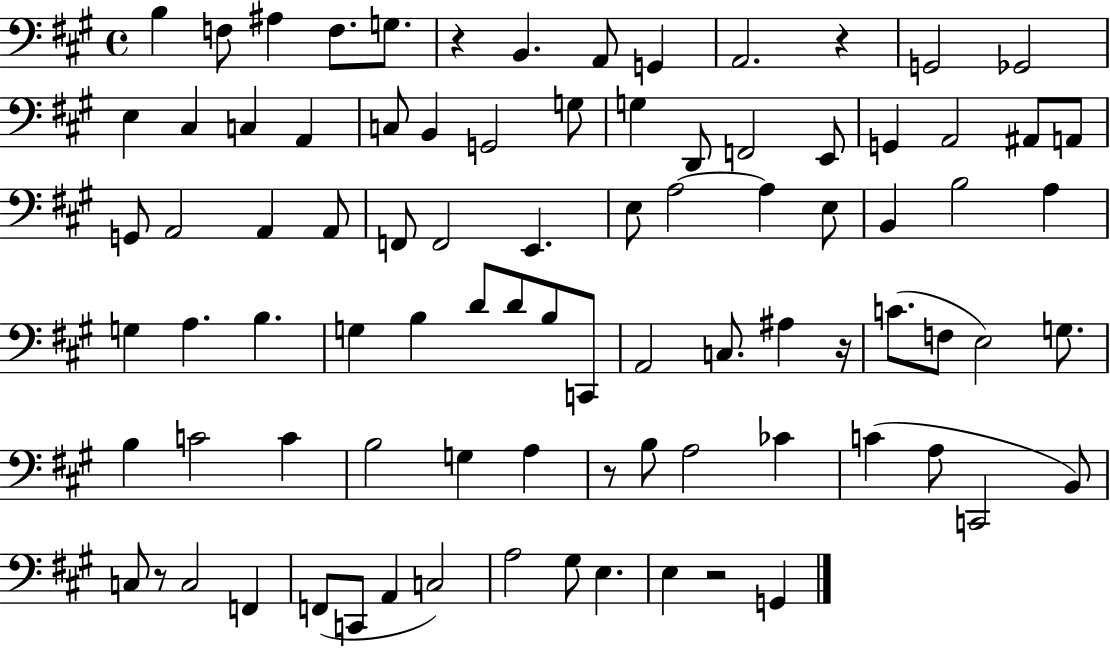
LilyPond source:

{
  \clef bass
  \time 4/4
  \defaultTimeSignature
  \key a \major
  b4 f8 ais4 f8. g8. | r4 b,4. a,8 g,4 | a,2. r4 | g,2 ges,2 | \break e4 cis4 c4 a,4 | c8 b,4 g,2 g8 | g4 d,8 f,2 e,8 | g,4 a,2 ais,8 a,8 | \break g,8 a,2 a,4 a,8 | f,8 f,2 e,4. | e8 a2~ a4 e8 | b,4 b2 a4 | \break g4 a4. b4. | g4 b4 d'8 d'8 b8 c,8 | a,2 c8. ais4 r16 | c'8.( f8 e2) g8. | \break b4 c'2 c'4 | b2 g4 a4 | r8 b8 a2 ces'4 | c'4( a8 c,2 b,8) | \break c8 r8 c2 f,4 | f,8( c,8 a,4 c2) | a2 gis8 e4. | e4 r2 g,4 | \break \bar "|."
}